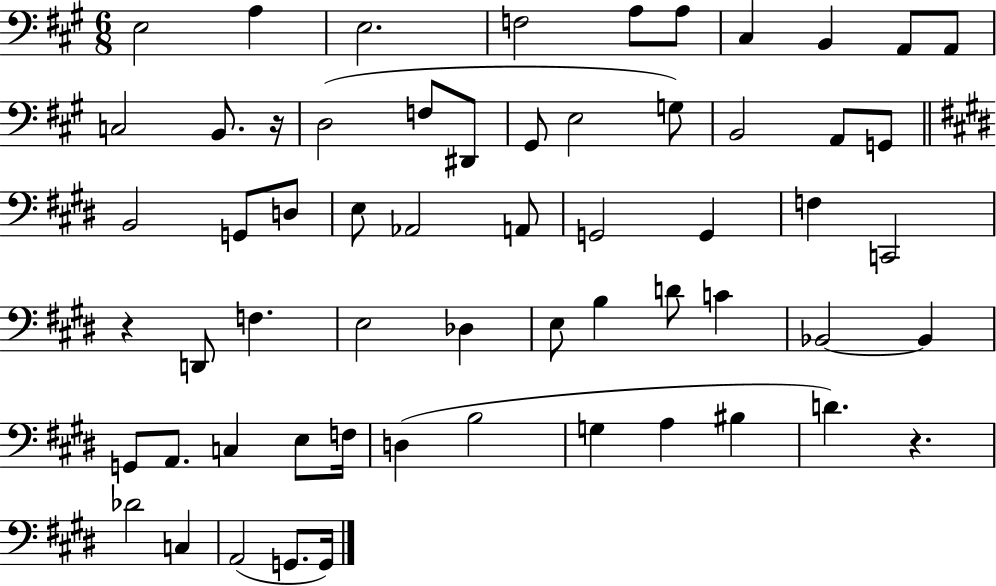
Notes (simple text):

E3/h A3/q E3/h. F3/h A3/e A3/e C#3/q B2/q A2/e A2/e C3/h B2/e. R/s D3/h F3/e D#2/e G#2/e E3/h G3/e B2/h A2/e G2/e B2/h G2/e D3/e E3/e Ab2/h A2/e G2/h G2/q F3/q C2/h R/q D2/e F3/q. E3/h Db3/q E3/e B3/q D4/e C4/q Bb2/h Bb2/q G2/e A2/e. C3/q E3/e F3/s D3/q B3/h G3/q A3/q B#3/q D4/q. R/q. Db4/h C3/q A2/h G2/e. G2/s